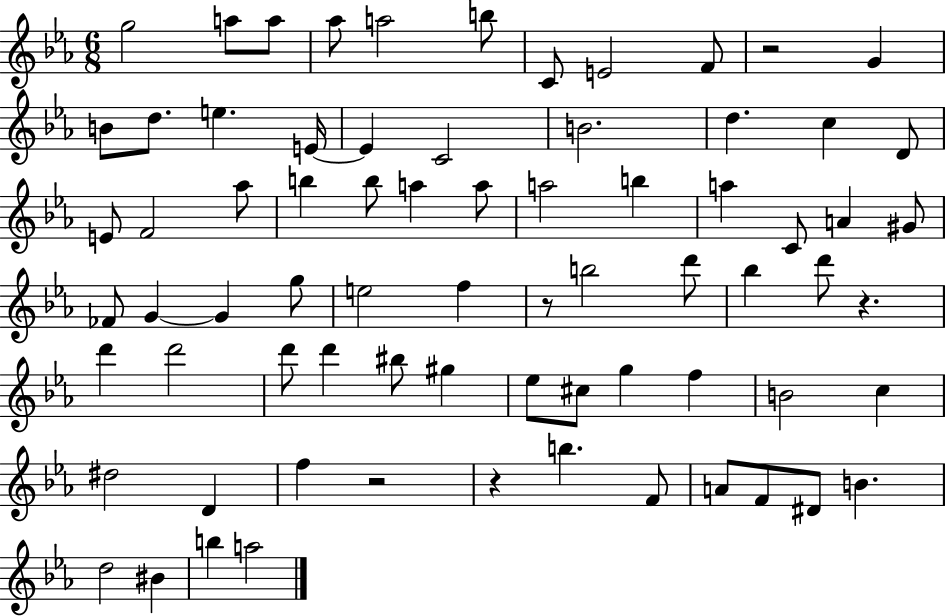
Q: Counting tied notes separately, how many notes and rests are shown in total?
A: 73